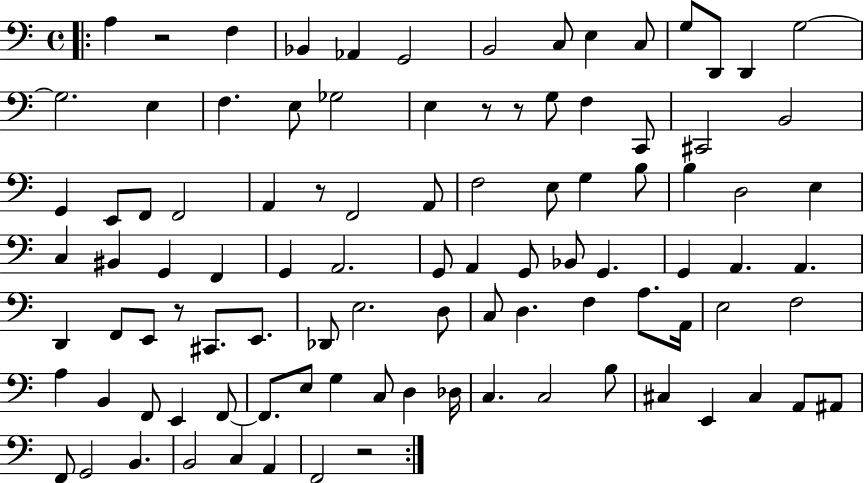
{
  \clef bass
  \time 4/4
  \defaultTimeSignature
  \key c \major
  \repeat volta 2 { \bar ".|:" a4 r2 f4 | bes,4 aes,4 g,2 | b,2 c8 e4 c8 | g8 d,8 d,4 g2~ | \break g2. e4 | f4. e8 ges2 | e4 r8 r8 g8 f4 c,8 | cis,2 b,2 | \break g,4 e,8 f,8 f,2 | a,4 r8 f,2 a,8 | f2 e8 g4 b8 | b4 d2 e4 | \break c4 bis,4 g,4 f,4 | g,4 a,2. | g,8 a,4 g,8 bes,8 g,4. | g,4 a,4. a,4. | \break d,4 f,8 e,8 r8 cis,8. e,8. | des,8 e2. d8 | c8 d4. f4 a8. a,16 | e2 f2 | \break a4 b,4 f,8 e,4 f,8~ | f,8. e8 g4 c8 d4 des16 | c4. c2 b8 | cis4 e,4 cis4 a,8 ais,8 | \break f,8 g,2 b,4. | b,2 c4 a,4 | f,2 r2 | }
}